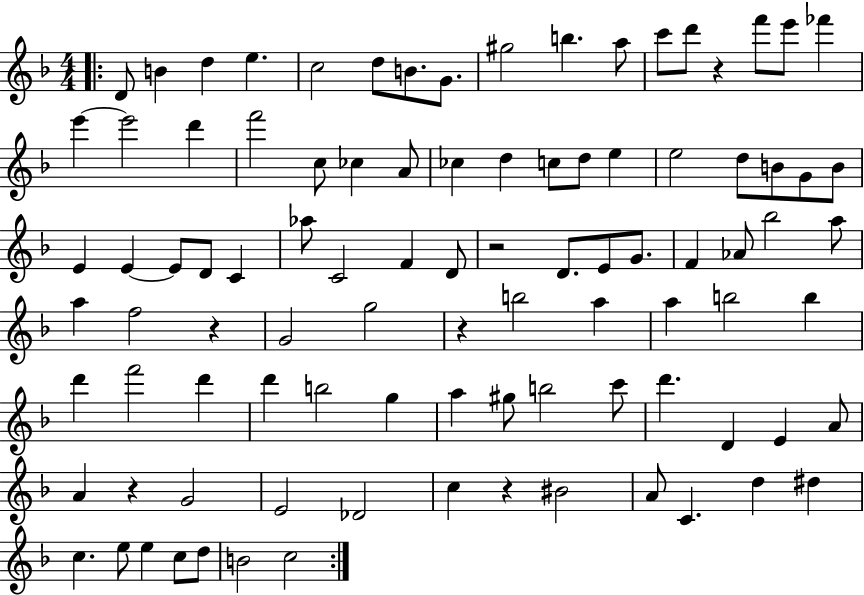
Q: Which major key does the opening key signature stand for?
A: F major